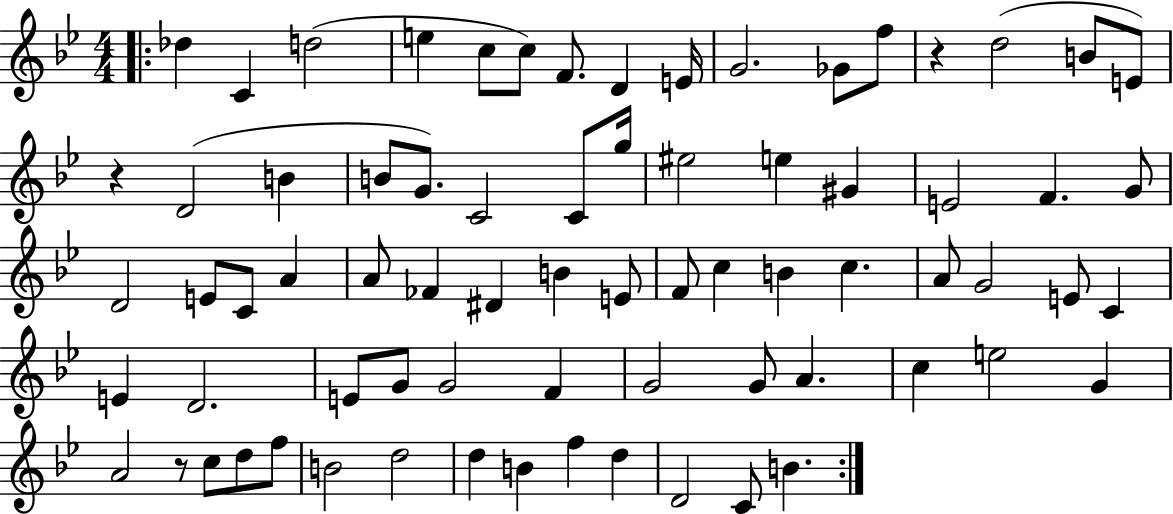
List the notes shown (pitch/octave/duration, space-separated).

Db5/q C4/q D5/h E5/q C5/e C5/e F4/e. D4/q E4/s G4/h. Gb4/e F5/e R/q D5/h B4/e E4/e R/q D4/h B4/q B4/e G4/e. C4/h C4/e G5/s E#5/h E5/q G#4/q E4/h F4/q. G4/e D4/h E4/e C4/e A4/q A4/e Fb4/q D#4/q B4/q E4/e F4/e C5/q B4/q C5/q. A4/e G4/h E4/e C4/q E4/q D4/h. E4/e G4/e G4/h F4/q G4/h G4/e A4/q. C5/q E5/h G4/q A4/h R/e C5/e D5/e F5/e B4/h D5/h D5/q B4/q F5/q D5/q D4/h C4/e B4/q.